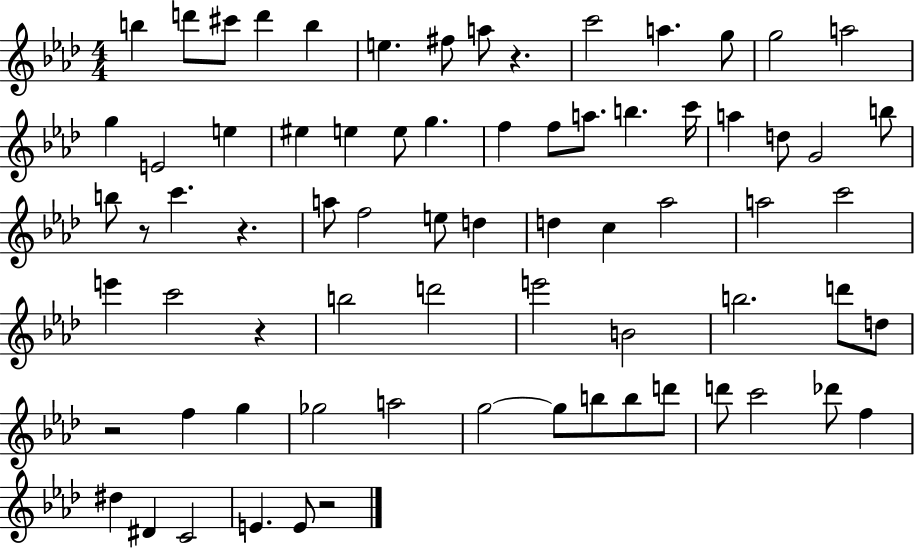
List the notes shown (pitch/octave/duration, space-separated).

B5/q D6/e C#6/e D6/q B5/q E5/q. F#5/e A5/e R/q. C6/h A5/q. G5/e G5/h A5/h G5/q E4/h E5/q E#5/q E5/q E5/e G5/q. F5/q F5/e A5/e. B5/q. C6/s A5/q D5/e G4/h B5/e B5/e R/e C6/q. R/q. A5/e F5/h E5/e D5/q D5/q C5/q Ab5/h A5/h C6/h E6/q C6/h R/q B5/h D6/h E6/h B4/h B5/h. D6/e D5/e R/h F5/q G5/q Gb5/h A5/h G5/h G5/e B5/e B5/e D6/e D6/e C6/h Db6/e F5/q D#5/q D#4/q C4/h E4/q. E4/e R/h